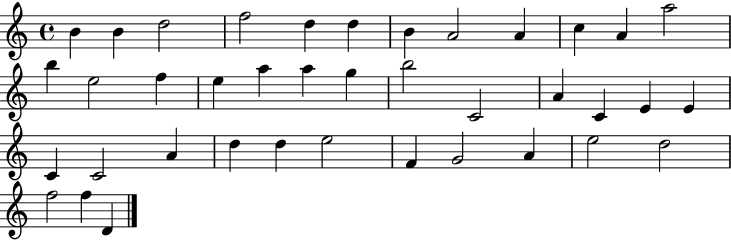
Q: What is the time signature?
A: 4/4